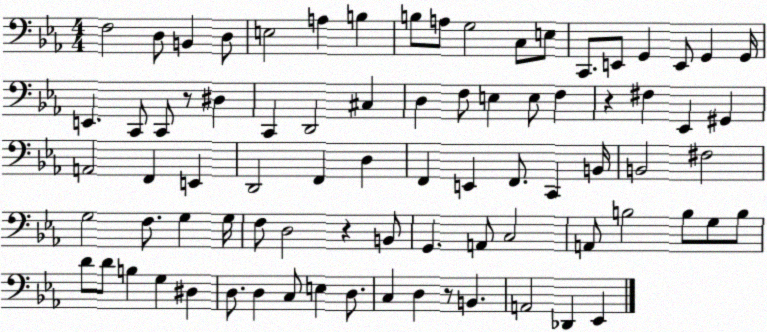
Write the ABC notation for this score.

X:1
T:
M:4/4
L:1/8
K:Eb clef=bass
F,4 D, =B,,2 D, | =E,4 =A,2 =B,2 | =B, =A, G,4 C, =E, | C,,3/2 =E,, G,,2 =E,, G,,2 G,,/2 |
=E,,3 C,, C,, z ^D,2 | C,,2 D,,4 ^C,2 | D,2 F, =E,2 =E, F,2 | z2 ^F,2 E,,2 ^G,,2 |
=A,,4 F,,2 =E,,2 | D,,4 F,,2 D,2 | F,,2 =E,,2 F,,3/2 C,,2 =B,,/2 | =B,,4 ^F,4 |
G,4 F,3/2 G,2 G,/2 | F, D,4 z2 =B,, | G,,3 =A,, C,4 | =A,, =B,4 =B, G, =B, |
D D =B,2 G,2 ^D,2 | D,3/2 D,2 C, =E,2 D,3/2 | C,2 D,2 z =B,,3 | =A,,4 _D,,2 E,,2 |]